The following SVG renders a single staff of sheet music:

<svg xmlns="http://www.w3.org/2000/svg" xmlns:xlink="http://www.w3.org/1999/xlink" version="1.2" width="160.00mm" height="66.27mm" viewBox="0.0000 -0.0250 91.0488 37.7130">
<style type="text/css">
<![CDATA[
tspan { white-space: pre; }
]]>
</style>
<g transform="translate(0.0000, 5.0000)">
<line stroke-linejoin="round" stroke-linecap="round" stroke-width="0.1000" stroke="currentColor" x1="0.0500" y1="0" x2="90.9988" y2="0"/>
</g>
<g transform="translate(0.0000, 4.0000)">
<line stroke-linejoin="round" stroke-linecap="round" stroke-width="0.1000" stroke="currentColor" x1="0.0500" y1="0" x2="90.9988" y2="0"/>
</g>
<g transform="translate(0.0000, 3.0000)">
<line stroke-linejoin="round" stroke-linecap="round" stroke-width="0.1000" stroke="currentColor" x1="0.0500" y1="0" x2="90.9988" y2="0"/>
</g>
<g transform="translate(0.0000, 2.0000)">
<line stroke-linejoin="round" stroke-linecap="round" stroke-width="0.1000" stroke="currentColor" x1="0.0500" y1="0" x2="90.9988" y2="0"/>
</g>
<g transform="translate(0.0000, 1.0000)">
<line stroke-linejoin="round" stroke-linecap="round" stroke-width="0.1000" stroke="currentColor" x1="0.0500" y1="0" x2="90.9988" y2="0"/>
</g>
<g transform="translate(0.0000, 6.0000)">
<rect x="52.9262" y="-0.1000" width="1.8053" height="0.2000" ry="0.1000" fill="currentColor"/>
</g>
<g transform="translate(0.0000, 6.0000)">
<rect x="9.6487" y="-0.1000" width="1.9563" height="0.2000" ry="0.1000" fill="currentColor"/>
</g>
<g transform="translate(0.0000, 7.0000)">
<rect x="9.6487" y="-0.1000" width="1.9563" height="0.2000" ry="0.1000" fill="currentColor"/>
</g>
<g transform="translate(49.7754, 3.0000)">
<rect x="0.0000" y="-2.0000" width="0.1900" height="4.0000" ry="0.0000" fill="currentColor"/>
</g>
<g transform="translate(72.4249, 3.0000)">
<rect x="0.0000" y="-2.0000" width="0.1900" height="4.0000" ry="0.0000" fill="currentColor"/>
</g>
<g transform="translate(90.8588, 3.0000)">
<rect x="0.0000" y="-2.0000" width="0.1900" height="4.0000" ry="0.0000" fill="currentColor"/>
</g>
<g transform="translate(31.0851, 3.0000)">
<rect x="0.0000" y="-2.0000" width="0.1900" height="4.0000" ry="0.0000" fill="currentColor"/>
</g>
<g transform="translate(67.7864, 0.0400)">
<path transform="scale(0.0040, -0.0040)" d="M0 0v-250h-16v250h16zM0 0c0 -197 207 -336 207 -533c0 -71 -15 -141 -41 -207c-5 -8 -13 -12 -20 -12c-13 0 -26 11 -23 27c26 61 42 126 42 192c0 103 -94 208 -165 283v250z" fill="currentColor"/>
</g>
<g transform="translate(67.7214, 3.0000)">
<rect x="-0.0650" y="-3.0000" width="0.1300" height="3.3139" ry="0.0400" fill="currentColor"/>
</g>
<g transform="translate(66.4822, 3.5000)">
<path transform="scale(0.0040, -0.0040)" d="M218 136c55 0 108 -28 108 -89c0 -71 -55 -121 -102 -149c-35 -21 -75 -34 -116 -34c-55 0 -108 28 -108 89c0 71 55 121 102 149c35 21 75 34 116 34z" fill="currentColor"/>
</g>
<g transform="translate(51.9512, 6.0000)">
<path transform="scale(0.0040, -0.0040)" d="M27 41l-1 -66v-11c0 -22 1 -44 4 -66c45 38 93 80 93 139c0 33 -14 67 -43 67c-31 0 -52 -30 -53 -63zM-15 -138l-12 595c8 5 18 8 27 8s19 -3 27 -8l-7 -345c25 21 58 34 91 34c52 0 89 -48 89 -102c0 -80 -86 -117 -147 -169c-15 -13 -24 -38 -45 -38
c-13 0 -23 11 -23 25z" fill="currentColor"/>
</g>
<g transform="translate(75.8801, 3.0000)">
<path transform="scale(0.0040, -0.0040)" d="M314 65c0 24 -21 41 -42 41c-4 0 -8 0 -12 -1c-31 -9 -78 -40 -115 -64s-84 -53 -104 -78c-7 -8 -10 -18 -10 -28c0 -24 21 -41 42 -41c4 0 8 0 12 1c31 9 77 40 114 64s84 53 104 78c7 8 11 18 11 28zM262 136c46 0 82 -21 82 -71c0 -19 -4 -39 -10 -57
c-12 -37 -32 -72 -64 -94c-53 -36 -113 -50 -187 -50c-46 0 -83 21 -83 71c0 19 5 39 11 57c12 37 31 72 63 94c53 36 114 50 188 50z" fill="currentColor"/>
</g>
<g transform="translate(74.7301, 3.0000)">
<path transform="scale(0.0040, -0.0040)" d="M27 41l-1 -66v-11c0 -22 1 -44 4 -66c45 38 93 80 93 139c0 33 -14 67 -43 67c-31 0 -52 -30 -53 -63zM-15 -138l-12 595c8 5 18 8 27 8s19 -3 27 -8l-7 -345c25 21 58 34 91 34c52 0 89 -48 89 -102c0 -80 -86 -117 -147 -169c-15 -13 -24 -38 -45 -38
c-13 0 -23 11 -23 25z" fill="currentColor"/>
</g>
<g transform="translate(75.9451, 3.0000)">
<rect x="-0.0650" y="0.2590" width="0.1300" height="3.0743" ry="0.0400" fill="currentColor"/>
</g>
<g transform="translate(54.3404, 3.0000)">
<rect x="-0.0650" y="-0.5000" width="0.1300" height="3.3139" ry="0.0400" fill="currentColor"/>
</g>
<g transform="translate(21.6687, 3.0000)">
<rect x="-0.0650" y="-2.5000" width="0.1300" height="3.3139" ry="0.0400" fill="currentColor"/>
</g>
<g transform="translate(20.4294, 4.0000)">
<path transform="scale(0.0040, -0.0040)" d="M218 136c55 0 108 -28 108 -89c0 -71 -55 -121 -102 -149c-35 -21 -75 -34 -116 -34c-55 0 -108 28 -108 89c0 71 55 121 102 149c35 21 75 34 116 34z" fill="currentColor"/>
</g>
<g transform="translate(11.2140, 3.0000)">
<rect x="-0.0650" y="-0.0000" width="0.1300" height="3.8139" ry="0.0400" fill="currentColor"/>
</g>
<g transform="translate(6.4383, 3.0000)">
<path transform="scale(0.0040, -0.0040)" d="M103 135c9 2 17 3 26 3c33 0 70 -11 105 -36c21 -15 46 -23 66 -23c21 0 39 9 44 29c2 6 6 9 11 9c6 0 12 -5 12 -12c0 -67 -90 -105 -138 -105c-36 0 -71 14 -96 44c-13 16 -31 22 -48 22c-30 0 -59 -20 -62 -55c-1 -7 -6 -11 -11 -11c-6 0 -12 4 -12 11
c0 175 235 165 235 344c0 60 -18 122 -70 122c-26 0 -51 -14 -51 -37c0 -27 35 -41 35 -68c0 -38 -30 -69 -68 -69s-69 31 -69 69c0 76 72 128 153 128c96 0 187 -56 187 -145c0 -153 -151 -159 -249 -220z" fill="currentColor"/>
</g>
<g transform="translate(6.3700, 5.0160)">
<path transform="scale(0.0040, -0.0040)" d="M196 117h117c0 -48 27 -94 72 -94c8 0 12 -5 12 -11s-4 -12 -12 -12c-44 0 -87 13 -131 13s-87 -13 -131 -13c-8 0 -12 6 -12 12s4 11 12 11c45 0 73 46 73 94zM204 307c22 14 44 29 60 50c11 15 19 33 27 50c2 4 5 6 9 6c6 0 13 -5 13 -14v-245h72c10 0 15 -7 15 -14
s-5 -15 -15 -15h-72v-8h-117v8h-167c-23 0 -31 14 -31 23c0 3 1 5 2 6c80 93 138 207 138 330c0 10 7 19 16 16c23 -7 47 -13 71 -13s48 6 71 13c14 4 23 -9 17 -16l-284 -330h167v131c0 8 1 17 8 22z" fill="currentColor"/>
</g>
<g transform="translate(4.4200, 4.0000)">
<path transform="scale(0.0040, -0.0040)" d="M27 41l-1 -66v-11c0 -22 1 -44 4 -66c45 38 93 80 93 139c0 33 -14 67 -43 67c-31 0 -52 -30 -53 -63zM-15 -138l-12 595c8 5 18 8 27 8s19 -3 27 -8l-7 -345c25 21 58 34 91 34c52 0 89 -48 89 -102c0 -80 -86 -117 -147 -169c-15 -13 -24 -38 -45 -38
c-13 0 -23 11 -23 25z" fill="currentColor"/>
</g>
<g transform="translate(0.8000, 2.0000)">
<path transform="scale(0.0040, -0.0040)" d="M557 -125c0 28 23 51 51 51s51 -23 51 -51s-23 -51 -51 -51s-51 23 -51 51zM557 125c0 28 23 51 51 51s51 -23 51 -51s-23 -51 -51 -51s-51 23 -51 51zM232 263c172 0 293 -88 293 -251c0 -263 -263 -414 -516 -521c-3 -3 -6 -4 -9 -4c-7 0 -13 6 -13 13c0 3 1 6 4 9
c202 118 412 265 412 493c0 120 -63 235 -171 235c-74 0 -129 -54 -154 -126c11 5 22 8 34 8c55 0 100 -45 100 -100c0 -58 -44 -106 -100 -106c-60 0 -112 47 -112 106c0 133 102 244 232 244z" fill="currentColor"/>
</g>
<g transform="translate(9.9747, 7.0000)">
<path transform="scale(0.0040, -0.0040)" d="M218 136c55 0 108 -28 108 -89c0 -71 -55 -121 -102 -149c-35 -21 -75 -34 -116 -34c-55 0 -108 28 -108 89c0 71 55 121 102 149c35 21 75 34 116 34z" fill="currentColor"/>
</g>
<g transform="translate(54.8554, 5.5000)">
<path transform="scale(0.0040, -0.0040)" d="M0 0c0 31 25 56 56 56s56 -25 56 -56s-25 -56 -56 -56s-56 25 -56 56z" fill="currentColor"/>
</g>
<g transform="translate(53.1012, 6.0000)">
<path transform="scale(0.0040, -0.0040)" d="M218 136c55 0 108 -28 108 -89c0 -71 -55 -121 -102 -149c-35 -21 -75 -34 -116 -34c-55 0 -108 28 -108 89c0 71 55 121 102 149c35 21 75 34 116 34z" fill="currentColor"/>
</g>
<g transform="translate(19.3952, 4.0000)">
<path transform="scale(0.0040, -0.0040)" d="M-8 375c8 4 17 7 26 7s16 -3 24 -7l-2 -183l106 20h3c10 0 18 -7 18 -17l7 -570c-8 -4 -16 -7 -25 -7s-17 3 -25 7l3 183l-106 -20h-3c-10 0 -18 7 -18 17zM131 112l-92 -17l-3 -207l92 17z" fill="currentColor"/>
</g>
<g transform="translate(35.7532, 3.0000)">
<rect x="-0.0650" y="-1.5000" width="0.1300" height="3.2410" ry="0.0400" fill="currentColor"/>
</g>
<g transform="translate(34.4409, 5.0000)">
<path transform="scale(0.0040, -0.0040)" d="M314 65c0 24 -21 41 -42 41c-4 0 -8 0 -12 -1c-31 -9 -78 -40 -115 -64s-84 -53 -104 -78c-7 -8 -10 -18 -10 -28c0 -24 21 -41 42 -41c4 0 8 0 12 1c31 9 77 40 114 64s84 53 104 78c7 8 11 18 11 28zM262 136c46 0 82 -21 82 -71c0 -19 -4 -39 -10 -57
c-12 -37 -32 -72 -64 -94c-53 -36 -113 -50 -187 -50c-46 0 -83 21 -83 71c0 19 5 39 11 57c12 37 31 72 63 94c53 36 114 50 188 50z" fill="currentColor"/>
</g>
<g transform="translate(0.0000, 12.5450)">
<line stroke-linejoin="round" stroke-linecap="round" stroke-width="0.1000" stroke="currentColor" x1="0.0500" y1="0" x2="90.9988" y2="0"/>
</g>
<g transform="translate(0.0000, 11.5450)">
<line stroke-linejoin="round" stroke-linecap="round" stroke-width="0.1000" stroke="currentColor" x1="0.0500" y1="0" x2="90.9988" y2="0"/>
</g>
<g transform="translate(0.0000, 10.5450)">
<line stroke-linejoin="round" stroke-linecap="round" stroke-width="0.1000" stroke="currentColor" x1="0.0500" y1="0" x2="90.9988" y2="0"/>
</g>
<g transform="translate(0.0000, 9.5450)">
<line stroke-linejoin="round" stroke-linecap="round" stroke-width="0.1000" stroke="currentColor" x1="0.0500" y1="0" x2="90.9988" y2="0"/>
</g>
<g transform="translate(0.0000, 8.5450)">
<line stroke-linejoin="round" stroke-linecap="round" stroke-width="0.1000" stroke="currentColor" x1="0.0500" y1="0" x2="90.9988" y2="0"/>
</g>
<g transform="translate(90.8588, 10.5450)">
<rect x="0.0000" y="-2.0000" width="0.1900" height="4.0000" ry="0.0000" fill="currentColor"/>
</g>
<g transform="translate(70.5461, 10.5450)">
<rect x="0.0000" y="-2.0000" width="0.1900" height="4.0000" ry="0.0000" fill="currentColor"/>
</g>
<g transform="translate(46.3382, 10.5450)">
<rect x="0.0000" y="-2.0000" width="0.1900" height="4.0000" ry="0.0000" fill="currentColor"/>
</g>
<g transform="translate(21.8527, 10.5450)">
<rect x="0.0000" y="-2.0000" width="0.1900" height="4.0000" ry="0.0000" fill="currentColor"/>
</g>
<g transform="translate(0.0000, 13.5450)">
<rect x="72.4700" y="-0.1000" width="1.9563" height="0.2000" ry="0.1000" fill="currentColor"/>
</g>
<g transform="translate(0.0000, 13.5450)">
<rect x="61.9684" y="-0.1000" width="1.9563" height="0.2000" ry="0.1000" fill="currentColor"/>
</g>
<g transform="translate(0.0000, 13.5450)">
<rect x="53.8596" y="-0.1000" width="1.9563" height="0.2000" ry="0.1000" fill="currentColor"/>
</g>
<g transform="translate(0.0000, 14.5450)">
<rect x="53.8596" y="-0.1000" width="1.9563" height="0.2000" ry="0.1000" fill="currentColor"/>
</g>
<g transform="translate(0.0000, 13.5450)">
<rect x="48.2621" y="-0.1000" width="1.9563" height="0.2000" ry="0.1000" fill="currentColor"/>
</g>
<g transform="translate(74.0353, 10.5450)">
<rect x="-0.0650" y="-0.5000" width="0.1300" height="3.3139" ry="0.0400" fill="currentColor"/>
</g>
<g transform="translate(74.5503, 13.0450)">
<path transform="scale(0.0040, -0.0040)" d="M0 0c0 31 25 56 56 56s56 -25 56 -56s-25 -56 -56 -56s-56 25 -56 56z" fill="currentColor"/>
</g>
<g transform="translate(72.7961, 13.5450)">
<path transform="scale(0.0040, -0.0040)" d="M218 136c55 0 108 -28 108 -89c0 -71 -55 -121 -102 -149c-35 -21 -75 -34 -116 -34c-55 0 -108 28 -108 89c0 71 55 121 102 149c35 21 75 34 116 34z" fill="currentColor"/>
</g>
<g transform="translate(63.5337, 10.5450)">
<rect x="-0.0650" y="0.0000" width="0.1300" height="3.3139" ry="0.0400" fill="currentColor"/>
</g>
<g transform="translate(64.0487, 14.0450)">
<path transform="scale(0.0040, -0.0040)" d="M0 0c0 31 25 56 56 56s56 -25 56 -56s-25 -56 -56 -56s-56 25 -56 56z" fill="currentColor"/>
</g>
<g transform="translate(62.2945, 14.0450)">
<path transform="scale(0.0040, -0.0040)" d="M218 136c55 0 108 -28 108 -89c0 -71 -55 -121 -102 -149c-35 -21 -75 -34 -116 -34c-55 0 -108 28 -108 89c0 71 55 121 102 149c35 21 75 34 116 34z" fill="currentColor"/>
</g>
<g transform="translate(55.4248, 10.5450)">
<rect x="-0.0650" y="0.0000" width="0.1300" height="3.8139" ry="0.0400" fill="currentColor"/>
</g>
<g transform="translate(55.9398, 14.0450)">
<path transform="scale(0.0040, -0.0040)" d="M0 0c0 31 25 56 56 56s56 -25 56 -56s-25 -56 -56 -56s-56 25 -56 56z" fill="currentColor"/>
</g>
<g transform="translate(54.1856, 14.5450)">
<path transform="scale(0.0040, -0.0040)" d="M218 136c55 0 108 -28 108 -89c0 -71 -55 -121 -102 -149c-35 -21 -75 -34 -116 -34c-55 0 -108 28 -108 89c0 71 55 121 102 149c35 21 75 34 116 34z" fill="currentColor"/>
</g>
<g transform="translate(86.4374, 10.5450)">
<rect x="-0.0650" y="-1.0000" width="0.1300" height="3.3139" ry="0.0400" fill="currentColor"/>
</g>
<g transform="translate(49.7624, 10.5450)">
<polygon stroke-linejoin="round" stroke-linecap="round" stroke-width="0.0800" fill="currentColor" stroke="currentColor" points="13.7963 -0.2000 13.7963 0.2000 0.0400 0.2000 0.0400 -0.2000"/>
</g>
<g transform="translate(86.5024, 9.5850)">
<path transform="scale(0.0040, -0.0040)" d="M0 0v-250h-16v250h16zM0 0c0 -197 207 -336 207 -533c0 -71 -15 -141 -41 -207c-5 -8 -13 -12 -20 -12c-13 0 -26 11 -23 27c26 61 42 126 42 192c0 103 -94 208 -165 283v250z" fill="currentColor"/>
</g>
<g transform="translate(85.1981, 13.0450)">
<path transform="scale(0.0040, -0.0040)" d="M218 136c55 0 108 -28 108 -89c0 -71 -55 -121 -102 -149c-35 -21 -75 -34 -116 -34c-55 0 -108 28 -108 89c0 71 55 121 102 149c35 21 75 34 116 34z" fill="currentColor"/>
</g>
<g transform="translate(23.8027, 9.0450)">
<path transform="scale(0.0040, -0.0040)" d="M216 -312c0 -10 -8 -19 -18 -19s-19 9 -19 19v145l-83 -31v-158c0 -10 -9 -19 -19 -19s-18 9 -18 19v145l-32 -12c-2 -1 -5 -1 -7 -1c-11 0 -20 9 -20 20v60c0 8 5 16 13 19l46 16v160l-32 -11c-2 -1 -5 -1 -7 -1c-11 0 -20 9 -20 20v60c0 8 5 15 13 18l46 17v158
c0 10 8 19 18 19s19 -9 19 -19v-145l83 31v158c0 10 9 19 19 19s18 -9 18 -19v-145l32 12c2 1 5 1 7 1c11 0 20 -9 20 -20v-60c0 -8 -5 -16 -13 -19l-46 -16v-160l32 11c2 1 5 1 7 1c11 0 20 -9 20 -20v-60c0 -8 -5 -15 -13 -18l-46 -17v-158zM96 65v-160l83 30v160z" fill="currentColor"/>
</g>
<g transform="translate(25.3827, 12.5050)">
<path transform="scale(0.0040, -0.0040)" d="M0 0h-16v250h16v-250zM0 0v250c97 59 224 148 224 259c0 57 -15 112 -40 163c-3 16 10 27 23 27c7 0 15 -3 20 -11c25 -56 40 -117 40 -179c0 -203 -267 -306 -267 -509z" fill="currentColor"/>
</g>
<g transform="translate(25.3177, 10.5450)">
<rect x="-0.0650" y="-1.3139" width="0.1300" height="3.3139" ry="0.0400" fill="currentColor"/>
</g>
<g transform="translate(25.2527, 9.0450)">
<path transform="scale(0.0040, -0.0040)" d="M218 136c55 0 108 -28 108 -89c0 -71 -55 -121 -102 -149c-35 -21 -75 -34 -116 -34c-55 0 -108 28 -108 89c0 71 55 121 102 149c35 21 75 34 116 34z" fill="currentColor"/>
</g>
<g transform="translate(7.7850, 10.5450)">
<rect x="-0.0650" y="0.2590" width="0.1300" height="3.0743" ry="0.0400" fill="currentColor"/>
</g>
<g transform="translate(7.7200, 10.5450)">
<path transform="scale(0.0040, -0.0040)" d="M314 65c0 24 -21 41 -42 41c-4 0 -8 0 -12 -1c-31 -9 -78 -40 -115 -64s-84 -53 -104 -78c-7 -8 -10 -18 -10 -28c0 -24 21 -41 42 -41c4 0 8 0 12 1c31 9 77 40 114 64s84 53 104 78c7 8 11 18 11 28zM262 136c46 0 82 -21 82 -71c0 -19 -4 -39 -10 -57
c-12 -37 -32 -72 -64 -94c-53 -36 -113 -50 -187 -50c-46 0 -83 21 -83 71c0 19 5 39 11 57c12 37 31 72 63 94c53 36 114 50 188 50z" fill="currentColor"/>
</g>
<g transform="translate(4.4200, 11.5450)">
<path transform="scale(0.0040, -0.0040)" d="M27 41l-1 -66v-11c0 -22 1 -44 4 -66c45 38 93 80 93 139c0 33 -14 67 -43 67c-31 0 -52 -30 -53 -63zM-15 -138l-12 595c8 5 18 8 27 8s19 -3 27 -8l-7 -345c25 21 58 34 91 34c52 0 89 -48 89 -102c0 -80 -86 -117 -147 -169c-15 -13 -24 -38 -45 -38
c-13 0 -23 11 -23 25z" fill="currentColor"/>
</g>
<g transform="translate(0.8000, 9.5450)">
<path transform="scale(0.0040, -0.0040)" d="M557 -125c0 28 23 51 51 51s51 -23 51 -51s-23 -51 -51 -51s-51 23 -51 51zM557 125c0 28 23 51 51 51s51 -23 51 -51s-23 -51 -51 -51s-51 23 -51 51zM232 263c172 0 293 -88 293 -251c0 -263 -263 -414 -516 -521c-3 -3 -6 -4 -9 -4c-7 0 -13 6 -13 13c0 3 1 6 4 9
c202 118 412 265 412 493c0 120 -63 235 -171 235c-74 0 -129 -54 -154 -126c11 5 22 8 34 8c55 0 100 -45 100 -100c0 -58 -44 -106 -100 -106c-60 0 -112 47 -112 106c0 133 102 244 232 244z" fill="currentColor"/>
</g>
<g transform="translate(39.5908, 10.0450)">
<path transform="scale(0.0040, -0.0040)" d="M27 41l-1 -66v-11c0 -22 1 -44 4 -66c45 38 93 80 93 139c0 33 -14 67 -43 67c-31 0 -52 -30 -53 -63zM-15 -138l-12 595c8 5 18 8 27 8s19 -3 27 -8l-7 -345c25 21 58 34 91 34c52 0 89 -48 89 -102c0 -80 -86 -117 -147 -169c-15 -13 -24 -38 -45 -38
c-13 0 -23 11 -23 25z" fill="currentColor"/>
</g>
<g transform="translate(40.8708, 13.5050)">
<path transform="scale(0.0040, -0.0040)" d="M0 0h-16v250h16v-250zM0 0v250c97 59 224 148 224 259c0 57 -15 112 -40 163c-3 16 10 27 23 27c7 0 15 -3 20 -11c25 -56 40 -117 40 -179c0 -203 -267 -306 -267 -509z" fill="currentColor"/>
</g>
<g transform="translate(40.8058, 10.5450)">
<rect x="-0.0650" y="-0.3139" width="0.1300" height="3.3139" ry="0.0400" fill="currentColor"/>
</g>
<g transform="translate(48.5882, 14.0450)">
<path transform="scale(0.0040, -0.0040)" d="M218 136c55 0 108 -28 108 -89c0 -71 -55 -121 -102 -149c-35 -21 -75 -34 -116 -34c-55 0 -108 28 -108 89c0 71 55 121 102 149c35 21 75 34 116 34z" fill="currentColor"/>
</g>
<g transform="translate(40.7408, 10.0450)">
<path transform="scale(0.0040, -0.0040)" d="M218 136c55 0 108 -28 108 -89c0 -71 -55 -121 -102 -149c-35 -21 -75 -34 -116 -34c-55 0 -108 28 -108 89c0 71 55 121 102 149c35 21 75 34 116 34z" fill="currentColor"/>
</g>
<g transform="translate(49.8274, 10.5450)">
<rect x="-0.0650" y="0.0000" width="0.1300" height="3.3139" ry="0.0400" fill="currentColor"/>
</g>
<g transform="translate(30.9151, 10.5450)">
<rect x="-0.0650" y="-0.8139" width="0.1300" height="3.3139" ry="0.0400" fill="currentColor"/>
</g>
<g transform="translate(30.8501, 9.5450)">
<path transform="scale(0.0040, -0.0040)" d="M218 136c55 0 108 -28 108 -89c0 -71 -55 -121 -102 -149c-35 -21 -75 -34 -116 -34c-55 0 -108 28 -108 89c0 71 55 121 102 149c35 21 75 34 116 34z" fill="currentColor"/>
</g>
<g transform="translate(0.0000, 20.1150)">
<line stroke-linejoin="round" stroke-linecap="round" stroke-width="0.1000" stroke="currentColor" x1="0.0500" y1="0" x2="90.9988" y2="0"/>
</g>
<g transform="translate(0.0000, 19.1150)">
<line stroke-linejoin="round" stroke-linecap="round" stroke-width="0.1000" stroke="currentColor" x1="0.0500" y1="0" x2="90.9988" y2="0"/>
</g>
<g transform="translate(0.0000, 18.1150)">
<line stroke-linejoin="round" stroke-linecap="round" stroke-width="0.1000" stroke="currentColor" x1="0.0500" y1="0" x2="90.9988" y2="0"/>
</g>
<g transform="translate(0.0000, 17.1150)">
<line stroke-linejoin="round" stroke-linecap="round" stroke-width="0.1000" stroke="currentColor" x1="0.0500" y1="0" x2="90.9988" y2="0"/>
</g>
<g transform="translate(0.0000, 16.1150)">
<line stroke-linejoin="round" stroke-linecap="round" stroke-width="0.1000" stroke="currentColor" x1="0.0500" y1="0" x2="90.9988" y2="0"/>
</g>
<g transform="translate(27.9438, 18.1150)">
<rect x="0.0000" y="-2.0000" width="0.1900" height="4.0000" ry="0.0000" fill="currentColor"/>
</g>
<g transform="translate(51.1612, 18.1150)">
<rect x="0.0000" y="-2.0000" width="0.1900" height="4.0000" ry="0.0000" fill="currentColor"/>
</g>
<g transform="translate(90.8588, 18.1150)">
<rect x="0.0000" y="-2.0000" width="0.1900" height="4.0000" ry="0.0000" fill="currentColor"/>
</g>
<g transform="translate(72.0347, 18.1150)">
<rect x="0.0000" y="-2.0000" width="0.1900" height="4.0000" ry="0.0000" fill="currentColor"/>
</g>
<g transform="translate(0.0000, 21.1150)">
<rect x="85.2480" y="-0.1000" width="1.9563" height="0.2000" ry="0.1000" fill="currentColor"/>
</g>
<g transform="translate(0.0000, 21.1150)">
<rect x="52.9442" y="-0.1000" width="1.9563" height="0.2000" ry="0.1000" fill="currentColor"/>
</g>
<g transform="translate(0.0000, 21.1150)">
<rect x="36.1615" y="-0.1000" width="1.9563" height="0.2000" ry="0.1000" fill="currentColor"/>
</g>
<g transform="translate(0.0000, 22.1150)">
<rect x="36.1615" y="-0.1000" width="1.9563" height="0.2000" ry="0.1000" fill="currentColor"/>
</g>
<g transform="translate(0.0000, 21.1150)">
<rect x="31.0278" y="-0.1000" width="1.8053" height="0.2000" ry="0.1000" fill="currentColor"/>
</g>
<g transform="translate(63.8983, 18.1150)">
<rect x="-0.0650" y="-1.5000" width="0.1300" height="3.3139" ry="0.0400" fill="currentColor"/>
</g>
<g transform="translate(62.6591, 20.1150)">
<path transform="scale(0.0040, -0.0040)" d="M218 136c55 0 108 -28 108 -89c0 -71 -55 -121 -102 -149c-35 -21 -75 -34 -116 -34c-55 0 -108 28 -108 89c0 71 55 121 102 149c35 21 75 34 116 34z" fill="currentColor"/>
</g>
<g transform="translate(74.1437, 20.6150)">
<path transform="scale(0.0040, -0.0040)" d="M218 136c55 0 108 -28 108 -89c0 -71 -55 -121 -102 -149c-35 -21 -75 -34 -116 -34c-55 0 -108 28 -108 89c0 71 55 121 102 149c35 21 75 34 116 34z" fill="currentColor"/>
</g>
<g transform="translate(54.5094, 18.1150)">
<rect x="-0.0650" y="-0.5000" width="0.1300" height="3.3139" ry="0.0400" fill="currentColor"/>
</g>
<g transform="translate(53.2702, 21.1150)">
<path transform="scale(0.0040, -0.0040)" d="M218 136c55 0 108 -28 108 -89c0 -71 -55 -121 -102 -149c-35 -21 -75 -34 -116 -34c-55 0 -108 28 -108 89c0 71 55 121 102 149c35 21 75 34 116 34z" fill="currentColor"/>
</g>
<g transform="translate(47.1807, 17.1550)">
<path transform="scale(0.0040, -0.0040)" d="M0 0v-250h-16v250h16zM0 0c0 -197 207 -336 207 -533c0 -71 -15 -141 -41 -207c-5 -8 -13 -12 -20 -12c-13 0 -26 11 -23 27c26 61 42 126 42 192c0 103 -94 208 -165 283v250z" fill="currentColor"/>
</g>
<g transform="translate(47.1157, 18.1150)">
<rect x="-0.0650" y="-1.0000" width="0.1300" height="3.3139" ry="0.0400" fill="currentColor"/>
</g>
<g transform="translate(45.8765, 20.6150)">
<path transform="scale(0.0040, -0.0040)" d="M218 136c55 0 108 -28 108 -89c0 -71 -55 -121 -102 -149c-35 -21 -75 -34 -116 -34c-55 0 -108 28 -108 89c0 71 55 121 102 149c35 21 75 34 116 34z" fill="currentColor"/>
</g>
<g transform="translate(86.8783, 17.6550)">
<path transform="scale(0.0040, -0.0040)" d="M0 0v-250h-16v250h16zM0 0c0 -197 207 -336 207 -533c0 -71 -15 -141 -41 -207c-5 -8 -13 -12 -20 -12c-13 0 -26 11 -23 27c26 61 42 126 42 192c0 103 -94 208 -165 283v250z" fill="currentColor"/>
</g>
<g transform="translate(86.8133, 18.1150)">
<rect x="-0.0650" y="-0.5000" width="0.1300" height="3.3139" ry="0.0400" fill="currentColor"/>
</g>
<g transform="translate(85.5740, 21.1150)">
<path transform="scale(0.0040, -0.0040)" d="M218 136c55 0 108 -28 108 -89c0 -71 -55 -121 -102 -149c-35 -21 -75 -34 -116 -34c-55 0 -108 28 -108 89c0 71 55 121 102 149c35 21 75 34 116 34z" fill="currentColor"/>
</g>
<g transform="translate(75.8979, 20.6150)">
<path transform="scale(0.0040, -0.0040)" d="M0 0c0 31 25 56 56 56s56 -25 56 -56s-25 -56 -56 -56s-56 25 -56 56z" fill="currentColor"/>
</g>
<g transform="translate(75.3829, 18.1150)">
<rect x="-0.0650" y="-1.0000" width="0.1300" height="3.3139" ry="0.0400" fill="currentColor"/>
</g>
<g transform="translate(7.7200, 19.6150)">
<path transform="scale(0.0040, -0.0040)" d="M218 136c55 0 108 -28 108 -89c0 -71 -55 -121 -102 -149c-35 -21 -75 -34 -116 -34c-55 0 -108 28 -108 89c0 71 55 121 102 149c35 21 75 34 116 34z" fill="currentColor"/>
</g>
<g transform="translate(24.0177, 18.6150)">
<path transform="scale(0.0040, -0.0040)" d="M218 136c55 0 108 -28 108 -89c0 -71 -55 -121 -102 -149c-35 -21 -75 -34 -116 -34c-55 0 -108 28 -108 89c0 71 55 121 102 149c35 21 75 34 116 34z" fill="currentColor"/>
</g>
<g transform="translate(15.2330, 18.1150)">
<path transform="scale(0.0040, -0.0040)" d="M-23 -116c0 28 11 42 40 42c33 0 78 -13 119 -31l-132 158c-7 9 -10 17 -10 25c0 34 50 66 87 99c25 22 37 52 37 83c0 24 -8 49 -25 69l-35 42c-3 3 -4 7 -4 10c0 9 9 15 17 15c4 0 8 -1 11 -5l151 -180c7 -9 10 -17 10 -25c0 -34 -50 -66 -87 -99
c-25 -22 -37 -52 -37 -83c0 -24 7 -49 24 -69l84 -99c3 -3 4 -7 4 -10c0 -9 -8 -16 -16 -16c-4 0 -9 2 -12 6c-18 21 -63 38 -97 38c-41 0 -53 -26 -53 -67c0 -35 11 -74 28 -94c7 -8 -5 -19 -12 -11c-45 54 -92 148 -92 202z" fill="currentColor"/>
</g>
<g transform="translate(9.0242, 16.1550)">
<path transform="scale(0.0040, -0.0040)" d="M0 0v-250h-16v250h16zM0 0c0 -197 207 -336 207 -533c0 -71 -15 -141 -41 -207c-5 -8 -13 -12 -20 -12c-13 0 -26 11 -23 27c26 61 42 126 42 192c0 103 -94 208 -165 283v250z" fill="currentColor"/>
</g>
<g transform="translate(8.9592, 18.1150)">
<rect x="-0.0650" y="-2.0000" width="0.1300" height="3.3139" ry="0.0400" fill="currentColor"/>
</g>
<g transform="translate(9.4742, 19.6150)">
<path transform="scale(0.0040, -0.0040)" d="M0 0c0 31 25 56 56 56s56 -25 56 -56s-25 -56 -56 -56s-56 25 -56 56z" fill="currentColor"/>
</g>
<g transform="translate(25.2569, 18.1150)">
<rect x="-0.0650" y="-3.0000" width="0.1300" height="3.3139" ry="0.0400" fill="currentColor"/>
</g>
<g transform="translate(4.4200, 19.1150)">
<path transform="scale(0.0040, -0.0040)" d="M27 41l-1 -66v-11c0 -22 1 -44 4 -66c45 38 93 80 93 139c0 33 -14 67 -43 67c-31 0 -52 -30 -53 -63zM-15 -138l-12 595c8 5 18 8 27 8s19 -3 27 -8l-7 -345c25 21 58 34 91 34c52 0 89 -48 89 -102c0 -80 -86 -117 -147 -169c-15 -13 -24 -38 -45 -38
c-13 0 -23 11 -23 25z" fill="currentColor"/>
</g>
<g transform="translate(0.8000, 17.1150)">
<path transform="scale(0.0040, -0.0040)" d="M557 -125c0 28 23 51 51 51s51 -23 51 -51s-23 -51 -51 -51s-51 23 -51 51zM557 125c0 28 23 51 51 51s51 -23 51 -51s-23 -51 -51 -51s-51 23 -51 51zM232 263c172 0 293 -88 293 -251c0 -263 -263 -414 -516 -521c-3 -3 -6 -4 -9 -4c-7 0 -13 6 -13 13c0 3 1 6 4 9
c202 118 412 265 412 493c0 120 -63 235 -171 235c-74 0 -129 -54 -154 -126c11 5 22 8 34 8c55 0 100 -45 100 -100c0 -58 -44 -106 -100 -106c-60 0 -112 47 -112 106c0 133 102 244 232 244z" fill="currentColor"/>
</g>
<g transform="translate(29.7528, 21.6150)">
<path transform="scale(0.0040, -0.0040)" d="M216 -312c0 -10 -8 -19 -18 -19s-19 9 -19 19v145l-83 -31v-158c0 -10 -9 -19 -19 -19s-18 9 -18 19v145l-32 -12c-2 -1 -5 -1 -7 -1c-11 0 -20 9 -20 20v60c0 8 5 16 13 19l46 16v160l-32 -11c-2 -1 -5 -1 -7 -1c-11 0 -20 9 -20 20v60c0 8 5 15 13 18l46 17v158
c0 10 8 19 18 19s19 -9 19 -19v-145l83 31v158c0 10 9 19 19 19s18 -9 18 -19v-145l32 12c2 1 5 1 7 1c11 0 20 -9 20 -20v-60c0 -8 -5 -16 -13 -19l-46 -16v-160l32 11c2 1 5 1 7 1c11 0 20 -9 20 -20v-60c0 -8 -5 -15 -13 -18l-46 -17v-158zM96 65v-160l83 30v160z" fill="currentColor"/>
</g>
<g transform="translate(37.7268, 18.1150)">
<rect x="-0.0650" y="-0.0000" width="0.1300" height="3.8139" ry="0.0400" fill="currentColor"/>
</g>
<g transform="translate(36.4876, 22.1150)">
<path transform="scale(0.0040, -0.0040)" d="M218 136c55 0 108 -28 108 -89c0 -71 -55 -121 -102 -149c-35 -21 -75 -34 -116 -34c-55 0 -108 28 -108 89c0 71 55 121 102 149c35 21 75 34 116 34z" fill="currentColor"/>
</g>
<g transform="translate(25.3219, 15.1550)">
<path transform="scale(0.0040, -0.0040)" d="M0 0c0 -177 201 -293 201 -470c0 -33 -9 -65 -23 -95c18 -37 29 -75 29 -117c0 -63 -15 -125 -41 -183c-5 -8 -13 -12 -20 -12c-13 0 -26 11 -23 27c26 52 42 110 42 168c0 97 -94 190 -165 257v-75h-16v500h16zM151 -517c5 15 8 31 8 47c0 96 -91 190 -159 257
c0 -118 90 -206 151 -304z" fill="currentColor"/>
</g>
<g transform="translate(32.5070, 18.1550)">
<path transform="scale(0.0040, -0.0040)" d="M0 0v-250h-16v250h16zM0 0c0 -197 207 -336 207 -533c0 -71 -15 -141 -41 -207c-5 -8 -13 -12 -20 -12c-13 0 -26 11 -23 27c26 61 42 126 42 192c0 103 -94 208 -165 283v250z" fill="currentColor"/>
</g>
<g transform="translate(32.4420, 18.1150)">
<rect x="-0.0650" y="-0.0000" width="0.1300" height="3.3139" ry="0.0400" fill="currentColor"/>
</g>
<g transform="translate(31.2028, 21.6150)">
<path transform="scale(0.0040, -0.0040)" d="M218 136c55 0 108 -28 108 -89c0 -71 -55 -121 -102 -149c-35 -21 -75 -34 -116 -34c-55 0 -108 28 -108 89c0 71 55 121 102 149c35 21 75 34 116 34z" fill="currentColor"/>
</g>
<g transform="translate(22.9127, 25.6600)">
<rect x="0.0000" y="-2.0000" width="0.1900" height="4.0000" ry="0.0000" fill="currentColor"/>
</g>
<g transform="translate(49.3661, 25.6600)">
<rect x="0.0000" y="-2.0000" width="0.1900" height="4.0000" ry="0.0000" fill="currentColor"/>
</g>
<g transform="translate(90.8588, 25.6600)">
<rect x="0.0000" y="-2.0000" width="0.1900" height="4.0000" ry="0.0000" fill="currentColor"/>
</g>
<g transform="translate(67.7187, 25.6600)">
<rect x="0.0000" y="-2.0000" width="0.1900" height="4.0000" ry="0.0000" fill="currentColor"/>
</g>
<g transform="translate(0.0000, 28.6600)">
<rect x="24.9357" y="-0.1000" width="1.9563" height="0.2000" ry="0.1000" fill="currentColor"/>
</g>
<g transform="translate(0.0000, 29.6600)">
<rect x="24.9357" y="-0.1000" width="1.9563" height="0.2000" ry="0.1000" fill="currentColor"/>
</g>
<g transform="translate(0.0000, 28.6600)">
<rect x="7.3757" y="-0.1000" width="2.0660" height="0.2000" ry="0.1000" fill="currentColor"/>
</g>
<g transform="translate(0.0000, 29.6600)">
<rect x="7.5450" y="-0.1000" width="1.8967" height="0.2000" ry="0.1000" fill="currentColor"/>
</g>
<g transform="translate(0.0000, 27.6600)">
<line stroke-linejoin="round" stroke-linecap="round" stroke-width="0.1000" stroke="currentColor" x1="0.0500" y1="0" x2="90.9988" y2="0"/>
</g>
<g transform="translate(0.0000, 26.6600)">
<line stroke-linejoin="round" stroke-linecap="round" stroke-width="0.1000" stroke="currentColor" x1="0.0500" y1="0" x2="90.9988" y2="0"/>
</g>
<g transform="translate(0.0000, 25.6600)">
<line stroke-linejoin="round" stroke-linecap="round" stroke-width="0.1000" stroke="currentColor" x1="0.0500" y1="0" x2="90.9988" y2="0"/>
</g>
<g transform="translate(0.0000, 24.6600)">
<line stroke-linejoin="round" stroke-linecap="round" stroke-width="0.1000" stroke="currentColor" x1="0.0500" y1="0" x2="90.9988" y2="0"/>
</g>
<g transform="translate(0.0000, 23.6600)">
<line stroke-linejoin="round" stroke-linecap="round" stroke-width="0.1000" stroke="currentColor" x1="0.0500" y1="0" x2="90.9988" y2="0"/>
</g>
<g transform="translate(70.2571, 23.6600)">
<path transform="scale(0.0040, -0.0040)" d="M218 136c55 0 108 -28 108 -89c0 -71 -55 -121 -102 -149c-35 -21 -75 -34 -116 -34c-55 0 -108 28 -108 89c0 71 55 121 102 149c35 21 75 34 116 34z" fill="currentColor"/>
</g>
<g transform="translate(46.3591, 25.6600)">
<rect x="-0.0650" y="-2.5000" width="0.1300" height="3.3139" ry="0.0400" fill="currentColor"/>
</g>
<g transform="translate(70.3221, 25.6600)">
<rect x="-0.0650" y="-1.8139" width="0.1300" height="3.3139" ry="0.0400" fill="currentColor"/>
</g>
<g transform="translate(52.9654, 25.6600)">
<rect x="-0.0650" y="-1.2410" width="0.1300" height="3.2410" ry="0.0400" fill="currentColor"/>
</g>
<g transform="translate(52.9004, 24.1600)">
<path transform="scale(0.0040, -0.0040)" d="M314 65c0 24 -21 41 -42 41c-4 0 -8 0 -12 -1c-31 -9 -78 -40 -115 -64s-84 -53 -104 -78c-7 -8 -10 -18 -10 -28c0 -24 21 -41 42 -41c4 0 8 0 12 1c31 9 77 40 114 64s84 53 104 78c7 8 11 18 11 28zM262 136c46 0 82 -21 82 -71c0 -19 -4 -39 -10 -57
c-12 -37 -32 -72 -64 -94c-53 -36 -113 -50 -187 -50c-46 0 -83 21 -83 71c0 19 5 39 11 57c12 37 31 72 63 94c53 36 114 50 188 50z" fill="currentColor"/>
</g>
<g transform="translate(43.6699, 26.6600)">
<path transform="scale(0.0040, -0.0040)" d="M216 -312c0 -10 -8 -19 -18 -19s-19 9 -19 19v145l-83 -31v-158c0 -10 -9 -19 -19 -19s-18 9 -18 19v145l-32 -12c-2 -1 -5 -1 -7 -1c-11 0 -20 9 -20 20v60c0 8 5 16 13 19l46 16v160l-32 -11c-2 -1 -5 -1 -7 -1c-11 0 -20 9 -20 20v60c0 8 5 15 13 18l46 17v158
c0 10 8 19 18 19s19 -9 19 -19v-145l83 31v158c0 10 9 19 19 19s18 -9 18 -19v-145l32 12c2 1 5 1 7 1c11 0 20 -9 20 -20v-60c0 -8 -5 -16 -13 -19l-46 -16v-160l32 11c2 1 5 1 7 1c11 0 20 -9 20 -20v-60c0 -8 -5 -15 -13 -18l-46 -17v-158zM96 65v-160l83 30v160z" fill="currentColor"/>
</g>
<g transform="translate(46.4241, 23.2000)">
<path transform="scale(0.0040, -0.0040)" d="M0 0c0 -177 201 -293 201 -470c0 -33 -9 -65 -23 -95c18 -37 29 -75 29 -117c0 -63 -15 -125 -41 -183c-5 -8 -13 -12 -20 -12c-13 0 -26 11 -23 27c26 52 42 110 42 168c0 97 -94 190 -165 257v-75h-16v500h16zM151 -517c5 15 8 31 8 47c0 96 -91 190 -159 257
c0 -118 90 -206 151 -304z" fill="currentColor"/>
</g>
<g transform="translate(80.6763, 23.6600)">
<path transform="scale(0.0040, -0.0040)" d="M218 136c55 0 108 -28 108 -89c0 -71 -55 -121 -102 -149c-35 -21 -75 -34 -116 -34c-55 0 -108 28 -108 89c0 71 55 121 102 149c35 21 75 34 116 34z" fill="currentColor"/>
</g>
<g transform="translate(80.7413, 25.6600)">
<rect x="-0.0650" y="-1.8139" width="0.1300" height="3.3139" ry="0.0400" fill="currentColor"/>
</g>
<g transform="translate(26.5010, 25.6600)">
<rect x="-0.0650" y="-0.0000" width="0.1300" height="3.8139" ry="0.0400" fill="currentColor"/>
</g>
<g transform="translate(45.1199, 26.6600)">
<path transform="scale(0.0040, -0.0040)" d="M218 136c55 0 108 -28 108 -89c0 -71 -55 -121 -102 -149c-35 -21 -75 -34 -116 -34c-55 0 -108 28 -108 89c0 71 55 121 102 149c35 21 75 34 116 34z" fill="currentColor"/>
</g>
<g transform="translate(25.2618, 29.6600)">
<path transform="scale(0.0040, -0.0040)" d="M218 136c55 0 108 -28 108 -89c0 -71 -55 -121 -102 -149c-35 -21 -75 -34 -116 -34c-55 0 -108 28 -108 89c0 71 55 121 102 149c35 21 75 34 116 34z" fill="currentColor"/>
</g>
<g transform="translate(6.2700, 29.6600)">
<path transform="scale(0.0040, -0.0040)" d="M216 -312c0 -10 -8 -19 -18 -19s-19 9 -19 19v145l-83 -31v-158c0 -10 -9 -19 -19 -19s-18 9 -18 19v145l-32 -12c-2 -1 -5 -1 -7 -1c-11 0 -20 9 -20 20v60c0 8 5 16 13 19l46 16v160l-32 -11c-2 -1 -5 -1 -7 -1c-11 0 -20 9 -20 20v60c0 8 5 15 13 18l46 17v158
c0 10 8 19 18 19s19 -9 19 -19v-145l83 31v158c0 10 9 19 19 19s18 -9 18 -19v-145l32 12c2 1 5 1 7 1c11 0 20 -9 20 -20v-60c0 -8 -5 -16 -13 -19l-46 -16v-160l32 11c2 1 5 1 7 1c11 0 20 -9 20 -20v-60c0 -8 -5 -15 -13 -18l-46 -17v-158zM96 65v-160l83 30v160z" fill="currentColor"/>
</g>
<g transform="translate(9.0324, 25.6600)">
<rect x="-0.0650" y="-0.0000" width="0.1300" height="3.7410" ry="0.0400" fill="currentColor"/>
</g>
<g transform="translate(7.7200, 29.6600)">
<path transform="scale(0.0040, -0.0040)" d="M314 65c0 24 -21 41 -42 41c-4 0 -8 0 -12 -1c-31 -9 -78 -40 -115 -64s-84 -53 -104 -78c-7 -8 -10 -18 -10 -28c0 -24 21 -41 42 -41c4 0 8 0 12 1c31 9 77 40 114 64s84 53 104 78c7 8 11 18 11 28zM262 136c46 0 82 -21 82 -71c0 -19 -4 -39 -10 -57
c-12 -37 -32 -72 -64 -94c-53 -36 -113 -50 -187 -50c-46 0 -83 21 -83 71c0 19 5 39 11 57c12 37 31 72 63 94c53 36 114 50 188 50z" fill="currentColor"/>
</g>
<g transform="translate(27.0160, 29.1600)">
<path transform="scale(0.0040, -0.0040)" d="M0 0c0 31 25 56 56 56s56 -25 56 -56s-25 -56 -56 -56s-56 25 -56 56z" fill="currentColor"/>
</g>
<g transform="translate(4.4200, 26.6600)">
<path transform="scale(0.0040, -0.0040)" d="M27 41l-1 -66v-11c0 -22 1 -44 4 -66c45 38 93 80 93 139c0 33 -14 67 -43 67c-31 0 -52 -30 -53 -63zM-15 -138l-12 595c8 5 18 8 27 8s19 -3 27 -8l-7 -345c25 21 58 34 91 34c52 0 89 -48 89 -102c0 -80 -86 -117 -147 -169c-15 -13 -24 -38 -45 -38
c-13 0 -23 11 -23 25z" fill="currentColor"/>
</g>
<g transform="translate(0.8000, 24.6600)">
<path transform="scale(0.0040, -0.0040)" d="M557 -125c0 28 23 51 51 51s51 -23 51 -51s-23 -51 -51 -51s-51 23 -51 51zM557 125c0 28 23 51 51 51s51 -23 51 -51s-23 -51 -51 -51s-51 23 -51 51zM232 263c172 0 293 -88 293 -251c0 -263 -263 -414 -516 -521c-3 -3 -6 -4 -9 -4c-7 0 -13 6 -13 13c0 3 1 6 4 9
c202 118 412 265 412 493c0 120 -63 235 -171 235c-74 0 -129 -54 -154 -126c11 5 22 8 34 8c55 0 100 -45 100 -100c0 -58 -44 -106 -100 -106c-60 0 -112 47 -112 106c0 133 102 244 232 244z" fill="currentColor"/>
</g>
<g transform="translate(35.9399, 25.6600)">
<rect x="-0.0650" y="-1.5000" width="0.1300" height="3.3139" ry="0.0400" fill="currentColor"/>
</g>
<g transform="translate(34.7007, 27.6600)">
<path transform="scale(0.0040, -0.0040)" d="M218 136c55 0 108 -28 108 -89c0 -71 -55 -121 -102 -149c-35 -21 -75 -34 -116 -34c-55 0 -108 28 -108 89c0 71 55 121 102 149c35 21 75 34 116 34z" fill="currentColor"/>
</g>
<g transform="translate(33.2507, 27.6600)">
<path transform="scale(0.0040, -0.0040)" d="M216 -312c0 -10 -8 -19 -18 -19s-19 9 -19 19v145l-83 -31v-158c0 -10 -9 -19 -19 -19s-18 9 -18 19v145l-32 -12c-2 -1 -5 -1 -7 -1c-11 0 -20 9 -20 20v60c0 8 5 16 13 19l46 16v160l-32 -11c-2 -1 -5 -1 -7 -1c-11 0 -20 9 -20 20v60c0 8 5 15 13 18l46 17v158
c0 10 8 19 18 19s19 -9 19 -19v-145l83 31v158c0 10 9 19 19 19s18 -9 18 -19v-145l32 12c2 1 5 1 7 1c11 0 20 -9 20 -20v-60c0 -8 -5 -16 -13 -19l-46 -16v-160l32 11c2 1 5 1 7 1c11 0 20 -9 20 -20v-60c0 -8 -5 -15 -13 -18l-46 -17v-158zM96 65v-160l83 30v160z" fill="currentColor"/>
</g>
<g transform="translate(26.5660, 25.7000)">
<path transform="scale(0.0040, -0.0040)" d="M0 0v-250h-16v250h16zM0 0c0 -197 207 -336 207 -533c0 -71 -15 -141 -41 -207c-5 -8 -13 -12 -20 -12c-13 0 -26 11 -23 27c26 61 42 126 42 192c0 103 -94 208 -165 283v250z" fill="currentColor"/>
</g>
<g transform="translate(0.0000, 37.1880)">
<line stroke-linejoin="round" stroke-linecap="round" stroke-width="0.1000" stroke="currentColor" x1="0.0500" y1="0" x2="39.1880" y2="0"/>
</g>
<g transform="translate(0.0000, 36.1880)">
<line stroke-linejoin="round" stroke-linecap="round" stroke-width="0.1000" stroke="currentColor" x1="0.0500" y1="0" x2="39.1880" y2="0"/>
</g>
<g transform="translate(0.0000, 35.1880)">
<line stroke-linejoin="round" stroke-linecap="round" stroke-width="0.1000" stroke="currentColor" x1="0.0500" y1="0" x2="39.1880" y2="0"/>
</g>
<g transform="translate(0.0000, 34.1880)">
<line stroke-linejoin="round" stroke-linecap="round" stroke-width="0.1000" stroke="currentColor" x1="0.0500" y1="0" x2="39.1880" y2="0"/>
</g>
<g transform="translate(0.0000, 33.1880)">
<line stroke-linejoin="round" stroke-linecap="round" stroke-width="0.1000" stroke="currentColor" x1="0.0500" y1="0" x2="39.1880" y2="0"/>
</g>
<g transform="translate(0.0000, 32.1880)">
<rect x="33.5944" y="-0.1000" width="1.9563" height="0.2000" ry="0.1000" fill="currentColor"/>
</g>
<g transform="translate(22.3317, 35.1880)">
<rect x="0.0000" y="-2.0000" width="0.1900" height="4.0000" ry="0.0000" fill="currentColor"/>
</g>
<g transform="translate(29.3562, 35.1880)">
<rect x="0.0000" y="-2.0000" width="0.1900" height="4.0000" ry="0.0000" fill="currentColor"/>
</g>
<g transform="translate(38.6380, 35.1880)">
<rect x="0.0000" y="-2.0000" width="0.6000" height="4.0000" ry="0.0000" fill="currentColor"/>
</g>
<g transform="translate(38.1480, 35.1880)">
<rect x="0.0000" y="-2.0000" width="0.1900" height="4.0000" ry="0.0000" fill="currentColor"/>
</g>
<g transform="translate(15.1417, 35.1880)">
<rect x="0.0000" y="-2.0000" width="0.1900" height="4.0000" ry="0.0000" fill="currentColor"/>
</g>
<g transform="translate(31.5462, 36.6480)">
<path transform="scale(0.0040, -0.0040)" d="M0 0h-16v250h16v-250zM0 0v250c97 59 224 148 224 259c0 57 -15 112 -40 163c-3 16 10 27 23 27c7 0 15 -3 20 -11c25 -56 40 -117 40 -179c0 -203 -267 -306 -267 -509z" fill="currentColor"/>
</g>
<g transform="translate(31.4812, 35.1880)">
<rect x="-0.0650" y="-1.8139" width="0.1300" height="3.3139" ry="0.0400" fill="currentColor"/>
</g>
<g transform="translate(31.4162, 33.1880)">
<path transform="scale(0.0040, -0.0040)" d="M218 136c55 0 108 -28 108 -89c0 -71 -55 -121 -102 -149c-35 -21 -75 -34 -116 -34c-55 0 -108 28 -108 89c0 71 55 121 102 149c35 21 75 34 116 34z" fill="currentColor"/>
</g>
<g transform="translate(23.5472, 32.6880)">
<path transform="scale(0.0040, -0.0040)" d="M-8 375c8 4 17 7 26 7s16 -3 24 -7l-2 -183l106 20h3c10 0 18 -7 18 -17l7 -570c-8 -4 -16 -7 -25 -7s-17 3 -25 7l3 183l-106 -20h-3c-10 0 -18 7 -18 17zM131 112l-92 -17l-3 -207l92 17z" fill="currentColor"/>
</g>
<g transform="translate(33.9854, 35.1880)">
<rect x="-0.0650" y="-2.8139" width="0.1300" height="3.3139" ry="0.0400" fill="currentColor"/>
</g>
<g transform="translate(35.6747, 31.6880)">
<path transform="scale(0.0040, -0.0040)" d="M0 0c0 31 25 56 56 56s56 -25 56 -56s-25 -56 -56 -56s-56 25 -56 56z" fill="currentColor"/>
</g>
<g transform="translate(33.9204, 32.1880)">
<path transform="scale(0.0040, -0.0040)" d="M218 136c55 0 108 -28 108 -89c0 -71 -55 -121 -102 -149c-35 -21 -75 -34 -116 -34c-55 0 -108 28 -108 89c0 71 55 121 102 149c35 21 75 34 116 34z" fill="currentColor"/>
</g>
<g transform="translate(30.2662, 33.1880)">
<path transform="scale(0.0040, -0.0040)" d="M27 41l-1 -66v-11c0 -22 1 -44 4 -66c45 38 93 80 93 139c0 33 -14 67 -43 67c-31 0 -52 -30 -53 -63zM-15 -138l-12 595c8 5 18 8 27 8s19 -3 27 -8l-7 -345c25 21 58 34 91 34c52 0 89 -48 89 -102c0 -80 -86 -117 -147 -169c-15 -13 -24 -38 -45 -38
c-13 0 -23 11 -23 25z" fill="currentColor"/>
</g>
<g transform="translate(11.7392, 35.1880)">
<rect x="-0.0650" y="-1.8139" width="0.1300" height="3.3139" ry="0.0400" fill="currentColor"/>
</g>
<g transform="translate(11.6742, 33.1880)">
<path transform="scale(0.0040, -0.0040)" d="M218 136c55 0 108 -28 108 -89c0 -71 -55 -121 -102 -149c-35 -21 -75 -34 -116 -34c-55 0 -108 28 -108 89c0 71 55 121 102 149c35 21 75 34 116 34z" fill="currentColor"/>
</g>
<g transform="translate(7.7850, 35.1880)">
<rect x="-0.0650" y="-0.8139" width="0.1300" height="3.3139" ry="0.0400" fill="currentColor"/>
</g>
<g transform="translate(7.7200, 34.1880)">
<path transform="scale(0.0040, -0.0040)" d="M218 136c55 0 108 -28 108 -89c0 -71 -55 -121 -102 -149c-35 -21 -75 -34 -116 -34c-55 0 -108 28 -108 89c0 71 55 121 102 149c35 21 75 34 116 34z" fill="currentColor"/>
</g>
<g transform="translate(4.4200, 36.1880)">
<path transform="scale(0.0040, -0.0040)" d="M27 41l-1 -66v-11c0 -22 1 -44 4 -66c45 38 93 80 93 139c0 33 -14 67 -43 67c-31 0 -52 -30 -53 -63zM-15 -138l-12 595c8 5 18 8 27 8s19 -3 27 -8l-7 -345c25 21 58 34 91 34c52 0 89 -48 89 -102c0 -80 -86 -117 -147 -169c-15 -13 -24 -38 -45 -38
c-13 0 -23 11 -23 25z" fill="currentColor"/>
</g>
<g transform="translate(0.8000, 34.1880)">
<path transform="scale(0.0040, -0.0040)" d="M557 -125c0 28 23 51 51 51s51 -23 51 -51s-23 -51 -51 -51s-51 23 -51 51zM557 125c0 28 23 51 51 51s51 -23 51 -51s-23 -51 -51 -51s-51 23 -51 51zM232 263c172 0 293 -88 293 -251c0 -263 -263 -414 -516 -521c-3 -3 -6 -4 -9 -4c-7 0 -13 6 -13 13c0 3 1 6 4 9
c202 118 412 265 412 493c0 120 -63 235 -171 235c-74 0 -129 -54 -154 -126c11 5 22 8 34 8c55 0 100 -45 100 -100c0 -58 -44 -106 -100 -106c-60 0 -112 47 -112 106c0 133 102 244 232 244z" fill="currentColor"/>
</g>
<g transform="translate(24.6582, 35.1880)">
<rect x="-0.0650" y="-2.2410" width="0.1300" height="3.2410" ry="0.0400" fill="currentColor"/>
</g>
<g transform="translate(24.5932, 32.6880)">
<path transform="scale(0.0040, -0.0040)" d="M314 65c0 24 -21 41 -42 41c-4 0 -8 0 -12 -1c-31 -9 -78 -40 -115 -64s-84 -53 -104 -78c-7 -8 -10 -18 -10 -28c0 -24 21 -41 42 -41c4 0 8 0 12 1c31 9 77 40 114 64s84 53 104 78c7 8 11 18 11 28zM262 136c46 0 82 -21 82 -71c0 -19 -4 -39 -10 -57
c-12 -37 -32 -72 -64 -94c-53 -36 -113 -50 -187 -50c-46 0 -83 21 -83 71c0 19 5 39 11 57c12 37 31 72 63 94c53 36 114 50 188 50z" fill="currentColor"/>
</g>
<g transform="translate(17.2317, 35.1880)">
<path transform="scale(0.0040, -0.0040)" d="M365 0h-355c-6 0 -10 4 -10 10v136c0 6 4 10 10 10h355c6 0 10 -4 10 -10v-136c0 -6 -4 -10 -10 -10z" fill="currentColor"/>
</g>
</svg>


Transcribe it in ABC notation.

X:1
T:
M:2/4
L:1/8
K:F clef=bass
C,,2 =B,,2 | G,,4 | _E,,3 C, | _D,4 |
D,4 | ^G, F,2 _E, | D,, C,,3/2 D,,3/2 | E,,3 F,, |
A,,3/2 z2 C,/2 | ^D,, C,,2 F,, | E,,2 G,,2 | F,,3 E,, |
^C,,4 | C,,3/2 ^G,,2 ^B,,/2 | G,4 | A,2 A,2 |
F,2 A,2 | z4 | =B,4 | _A, C3 |]